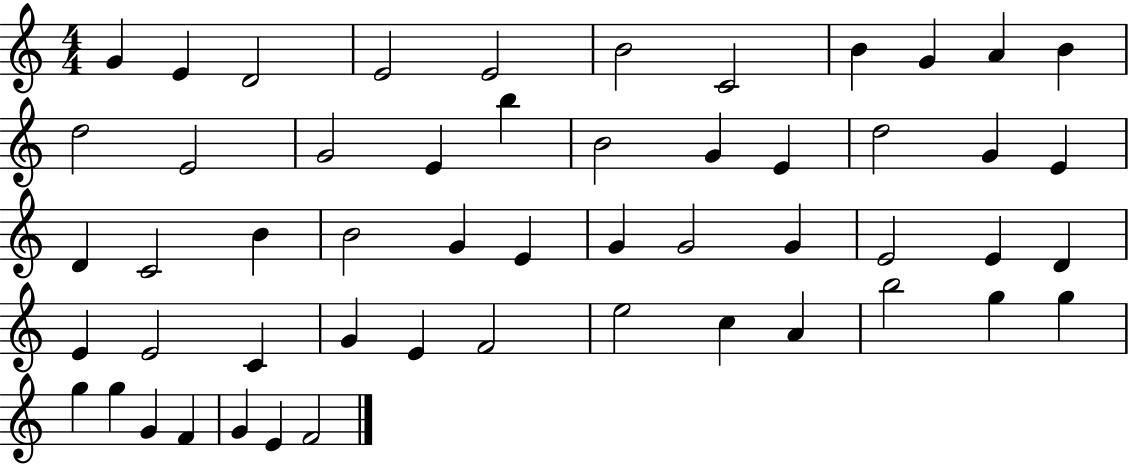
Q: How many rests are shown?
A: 0